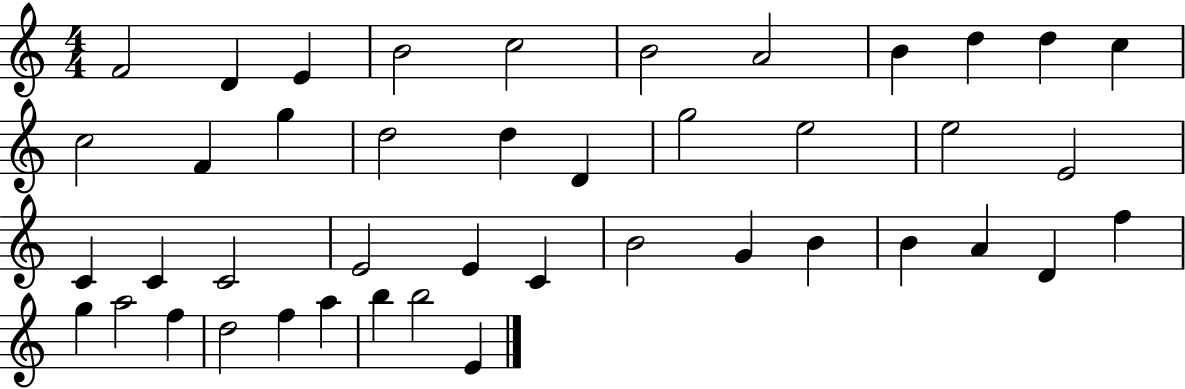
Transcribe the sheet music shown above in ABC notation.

X:1
T:
M:4/4
L:1/8
K:C
F4 D2 E2 | B4 c4 | B4 A4 | B2 d2 d2 c2 |
c4 F2 g2 | d4 d2 D2 | g4 e4 | e4 E4 |
C2 C2 C4 | E4 E2 C2 | B4 G2 B2 | B2 A2 D2 f2 |
g2 a4 f2 | d4 f2 a2 | b2 b4 E2 |]